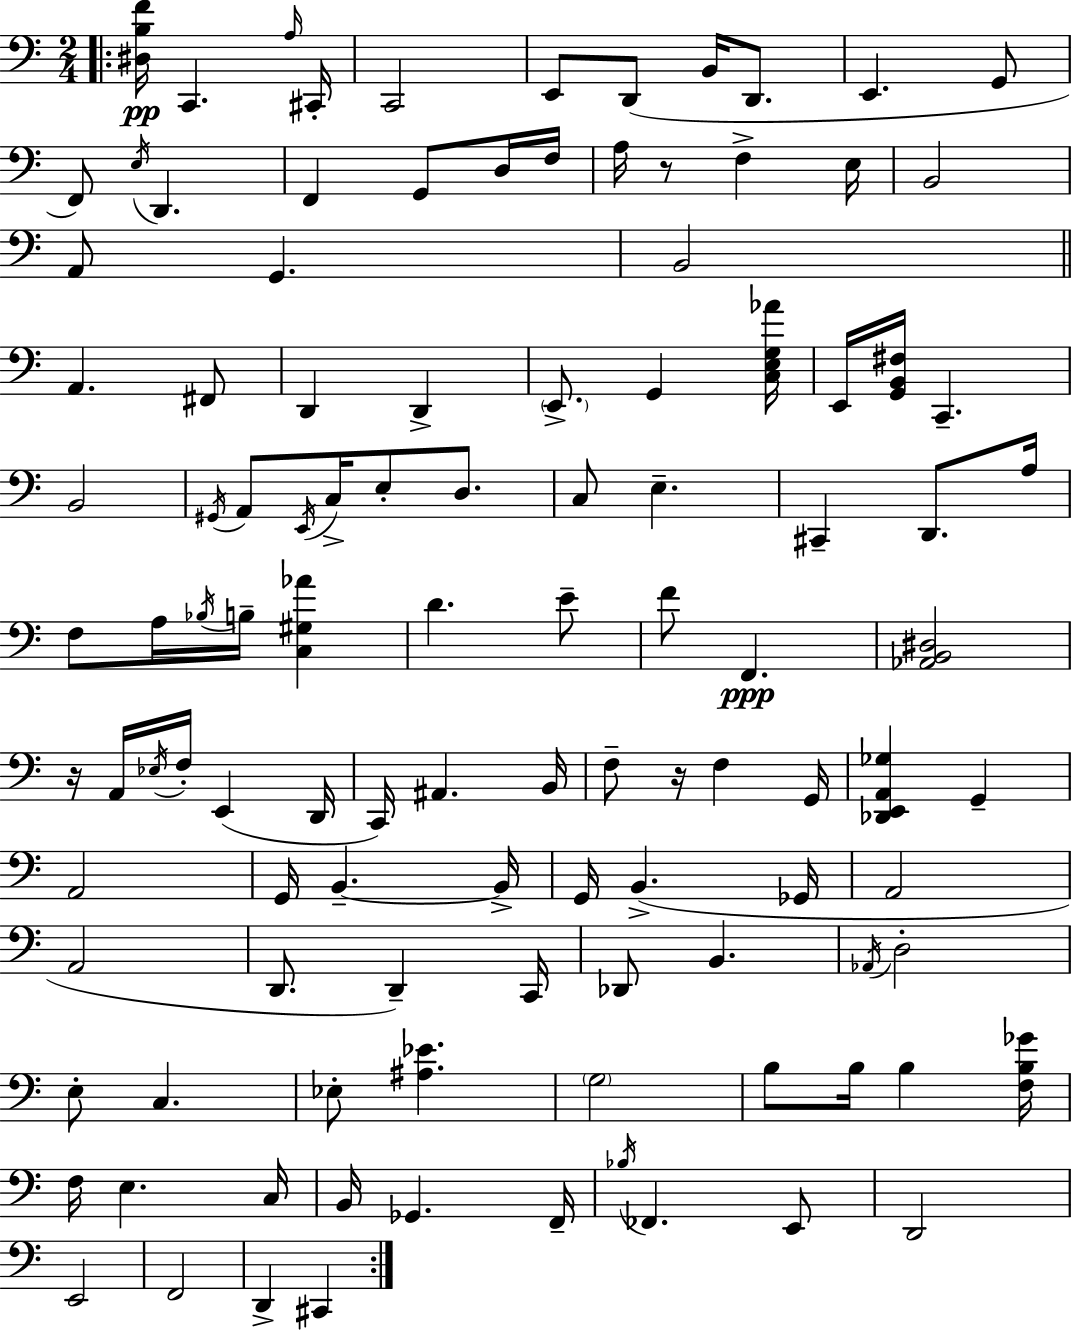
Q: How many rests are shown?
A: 3